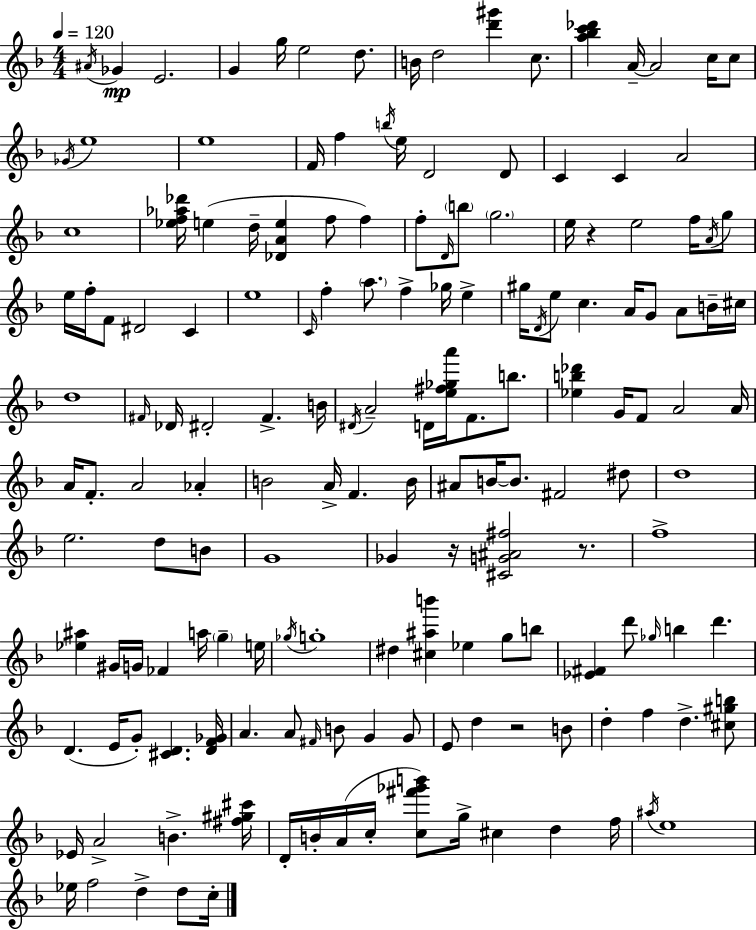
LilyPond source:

{
  \clef treble
  \numericTimeSignature
  \time 4/4
  \key f \major
  \tempo 4 = 120
  \acciaccatura { ais'16 }\mp ges'4 e'2. | g'4 g''16 e''2 d''8. | b'16 d''2 <d''' gis'''>4 c''8. | <a'' bes'' c''' des'''>4 a'16--~ a'2 c''16 c''8 | \break \acciaccatura { ges'16 } e''1 | e''1 | f'16 f''4 \acciaccatura { b''16 } e''16 d'2 d'8 | c'4 c'4 a'2 | \break c''1 | <ees'' f'' aes'' des'''>16 e''4( d''16-- <des' a' e''>4 f''8 f''4) | f''8-. \grace { d'16 } \parenthesize b''8 \parenthesize g''2. | e''16 r4 e''2 f''16 \acciaccatura { a'16 } g''8 | \break e''16 f''16-. f'8 dis'2 c'4 | e''1 | \grace { c'16 } f''4-. \parenthesize a''8. f''4-> ges''16 e''4-> | gis''16 \acciaccatura { d'16 } e''8 c''4. a'16 g'8 a'8 b'16-- cis''16 | \break d''1 | \grace { fis'16 } des'16 dis'2-. fis'4.-> b'16 | \acciaccatura { dis'16 } a'2-- d'16 <e'' fis'' ges'' a'''>16 f'8. b''8. | <ees'' b'' des'''>4 g'16 f'8 a'2 a'16 | \break a'16 f'8.-. a'2 aes'4-. | b'2 a'16-> f'4. b'16 | ais'8 b'16~ b'8. fis'2 dis''8 | d''1 | \break e''2. d''8 b'8 | g'1 | ges'4 r16 <cis' g' ais' fis''>2 r8. | f''1-> | \break <ees'' ais''>4 gis'16 g'16 fes'4 a''16 \parenthesize g''4-- e''16 | \acciaccatura { ges''16 } g''1-. | dis''4 <cis'' ais'' b'''>4 ees''4 g''8 b''8 | <ees' fis'>4 d'''8 \grace { ges''16 } b''4 d'''4. | \break d'4.( e'16 g'8-.) <cis' d'>4. <d' f' ges'>16 | a'4. a'8 \grace { fis'16 } b'8 g'4 g'8 | e'8 d''4 r2 b'8 | d''4-. f''4 d''4.-> <cis'' gis'' b''>8 | \break ees'16 a'2-> b'4.-> <fis'' gis'' cis'''>16 | d'16-. b'16-. a'16( c''16-. <c'' fis''' ges''' b'''>8) g''16-> cis''4 d''4 f''16 | \acciaccatura { ais''16 } e''1 | ees''16 f''2 d''4-> d''8 c''16-. | \break \bar "|."
}